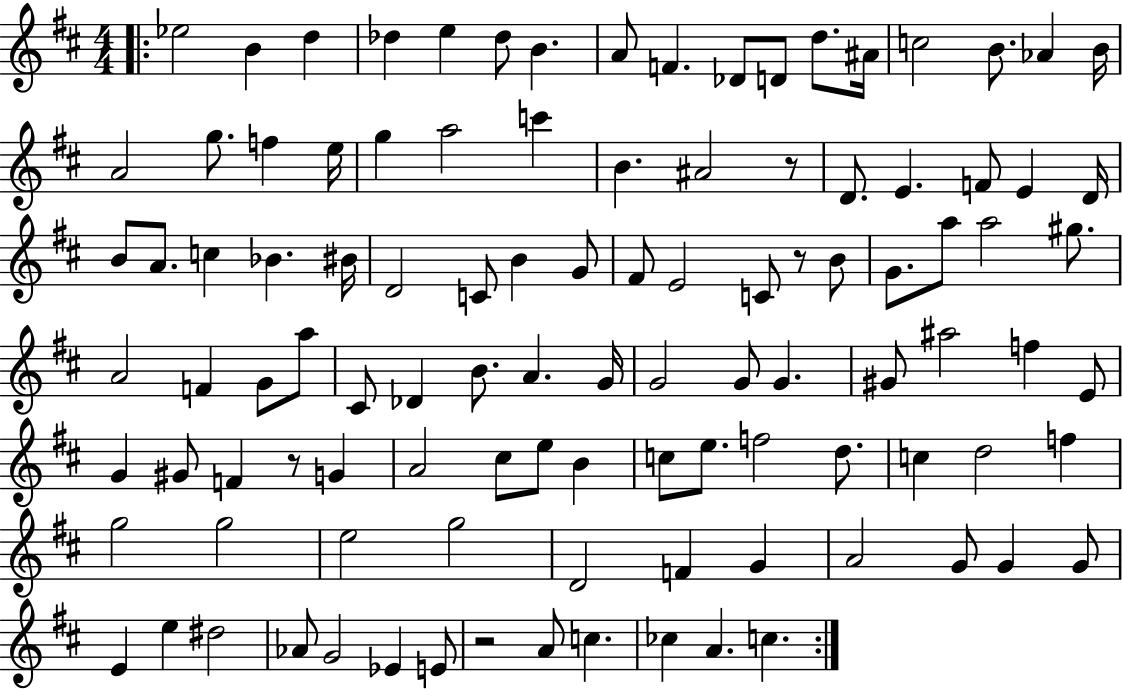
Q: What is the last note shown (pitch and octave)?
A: C5